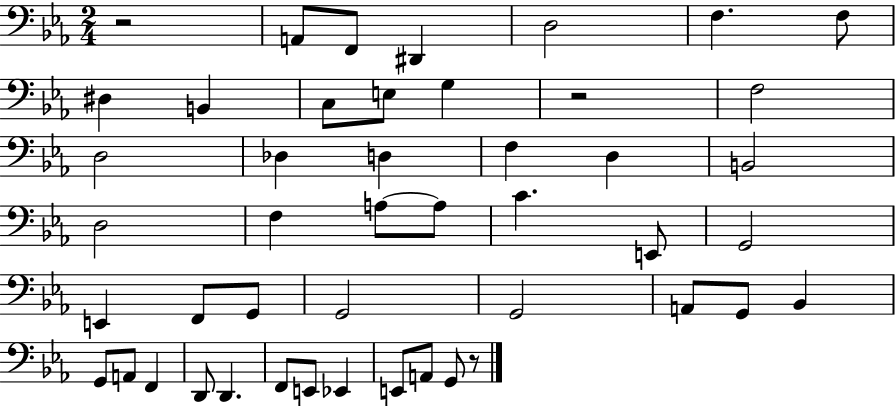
X:1
T:
M:2/4
L:1/8
K:Eb clef=bass
z4 | =A,, F,, ^D,,2 | D,4 | F,3 F, |
^D,2 =B,,2 | C, =E, G,2 | z4 | F,4 |
D,4 | _D,2 =D,2 | F,2 D,2 | =B,,4 |
D,4 | F,2 =A,- =A, | C3 =E,, | G,,4 |
=E,,2 F,, G,, | G,,4 | G,,4 | =A,, G,, B,,2 |
G,, =A,, F,,2 | D,, D,,3 | F,, =E,, _E,,2 | =E,, =A,, G,, z |]